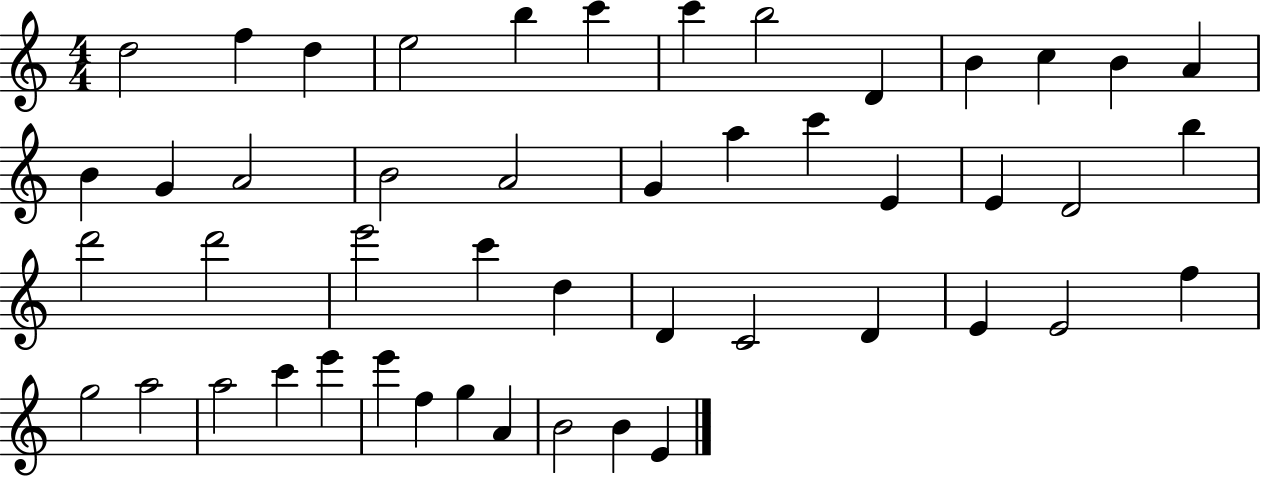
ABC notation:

X:1
T:
M:4/4
L:1/8
K:C
d4 f2 d2 | e4 b2 c'2 | c'2 b4 D2 | B2 c2 B2 A2 |
B2 G2 A4 | B4 A4 | G2 a2 c'2 E2 | E2 D4 b2 |
d'4 d'4 | e'4 c'2 d2 | D2 C4 D2 | E2 E4 f2 |
g4 a4 | a4 c'2 e'2 | e'2 f2 g2 A2 | B4 B2 E2 |]